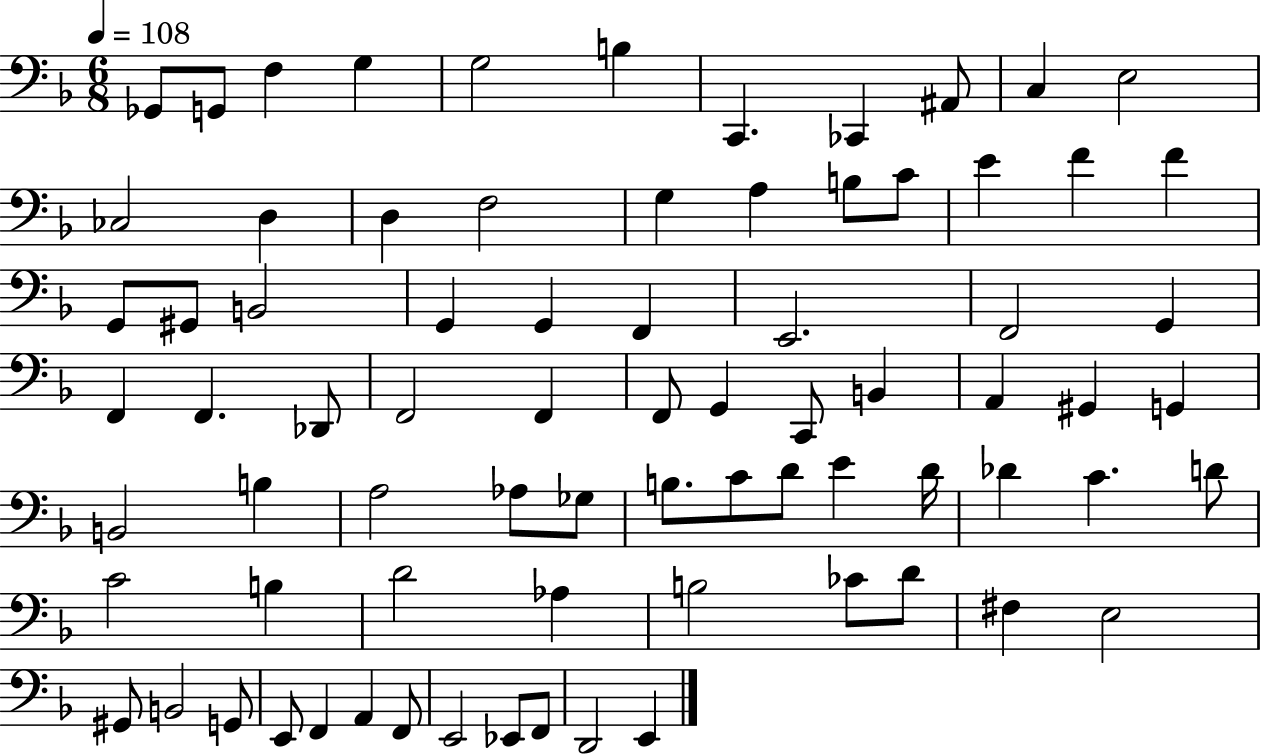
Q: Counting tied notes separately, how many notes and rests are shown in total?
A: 77